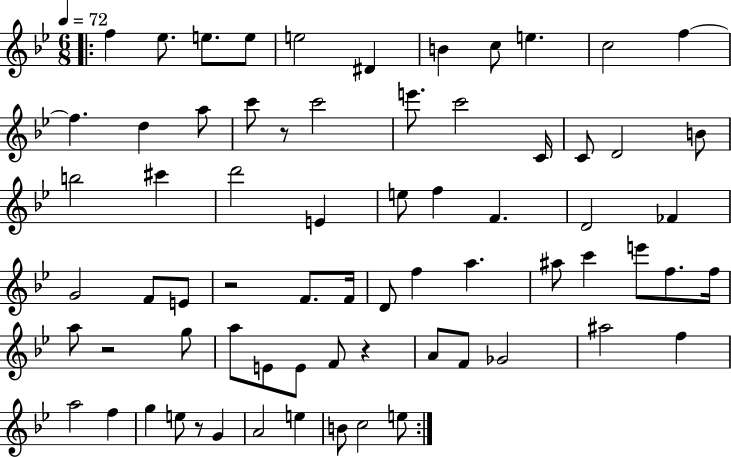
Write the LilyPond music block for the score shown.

{
  \clef treble
  \numericTimeSignature
  \time 6/8
  \key bes \major
  \tempo 4 = 72
  \repeat volta 2 { \bar ".|:" f''4 ees''8. e''8. e''8 | e''2 dis'4 | b'4 c''8 e''4. | c''2 f''4~ | \break f''4. d''4 a''8 | c'''8 r8 c'''2 | e'''8. c'''2 c'16 | c'8 d'2 b'8 | \break b''2 cis'''4 | d'''2 e'4 | e''8 f''4 f'4. | d'2 fes'4 | \break g'2 f'8 e'8 | r2 f'8. f'16 | d'8 f''4 a''4. | ais''8 c'''4 e'''8 f''8. f''16 | \break a''8 r2 g''8 | a''8 e'8 e'8 f'8 r4 | a'8 f'8 ges'2 | ais''2 f''4 | \break a''2 f''4 | g''4 e''8 r8 g'4 | a'2 e''4 | b'8 c''2 e''8 | \break }
}